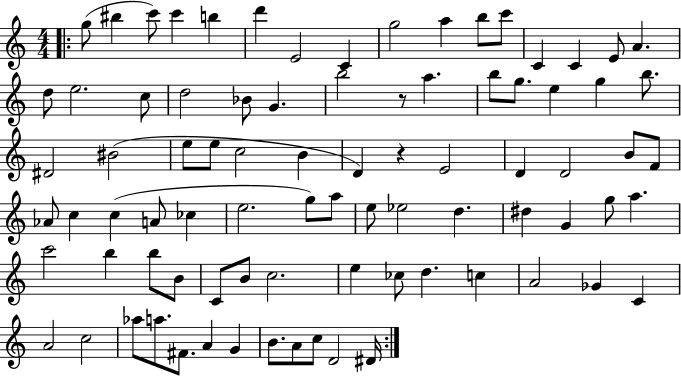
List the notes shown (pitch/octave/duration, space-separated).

G5/e B#5/q C6/e C6/q B5/q D6/q E4/h C4/q G5/h A5/q B5/e C6/e C4/q C4/q E4/e A4/q. D5/e E5/h. C5/e D5/h Bb4/e G4/q. B5/h R/e A5/q. B5/e G5/e. E5/q G5/q B5/e. D#4/h B#4/h E5/e E5/e C5/h B4/q D4/q R/q E4/h D4/q D4/h B4/e F4/e Ab4/e C5/q C5/q A4/e Cb5/q E5/h. G5/e A5/e E5/e Eb5/h D5/q. D#5/q G4/q G5/e A5/q. C6/h B5/q B5/e B4/e C4/e B4/e C5/h. E5/q Cb5/e D5/q. C5/q A4/h Gb4/q C4/q A4/h C5/h Ab5/e A5/e. F#4/e. A4/q G4/q B4/e. A4/e C5/e D4/h D#4/s